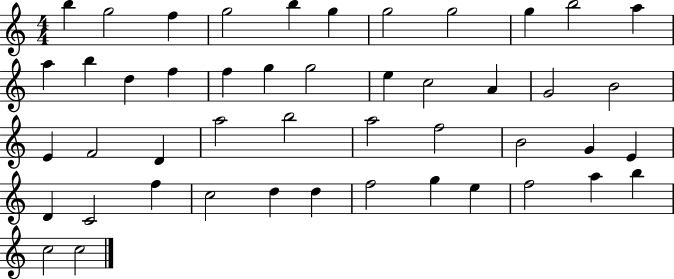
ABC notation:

X:1
T:
M:4/4
L:1/8
K:C
b2 g4 f2 | g4 b2 g2 | g4 g4 | g2 b4 a2 |
a2 b2 d2 f2 | f2 g2 g4 | e2 c4 A2 | G4 B4 |
E2 F4 D2 | a4 b4 | a4 f4 | B4 G2 E2 |
D2 C4 f2 | c4 d2 d2 | f4 g2 e2 | f4 a2 b2 |
c4 c4 |]